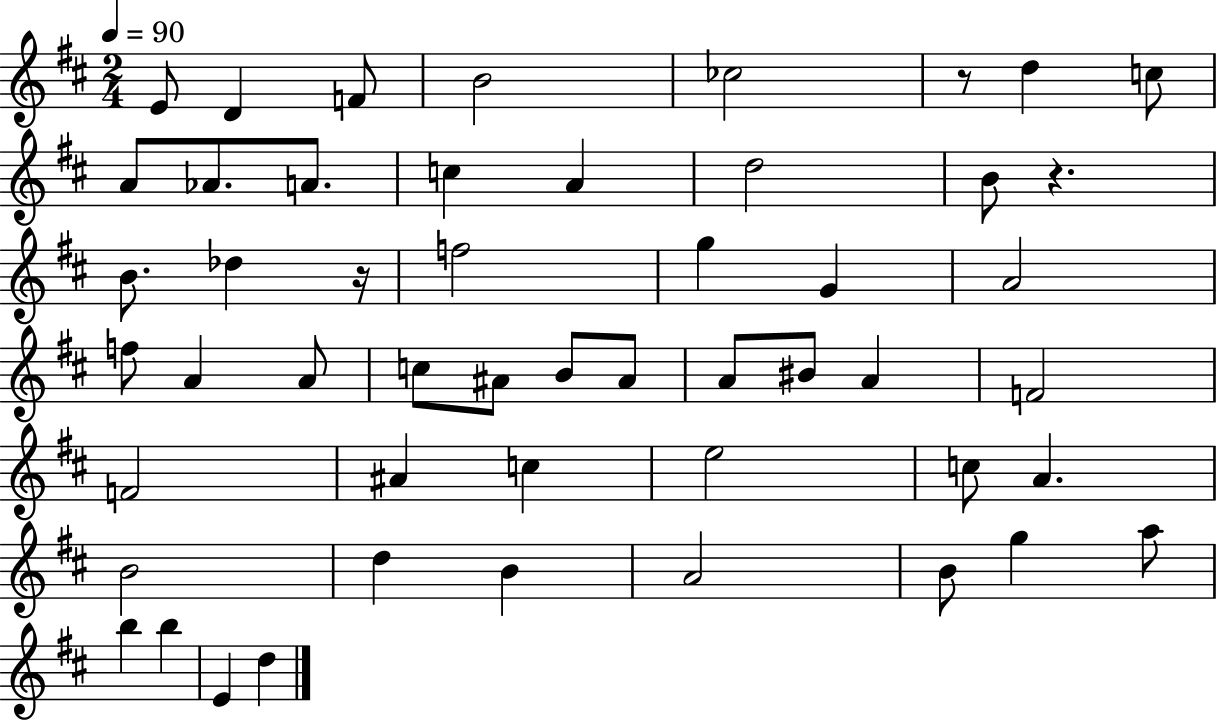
X:1
T:
M:2/4
L:1/8
Q:1/4=90
K:D
E D2 =F | B4 | _c4 | z d2 =c |
A _A3/2 =A3/2 | =c2 A2 | d4 | B z3 |
B3/2 _d2 z/2 | =f4 | g2 G2 | A4 |
=f A2 A | =c ^A B ^A | A ^B A2 | =F4 |
=F4 | ^A2 =c2 | e4 | =c A3 |
B4 | d2 B2 | A4 | B g2 a |
b2 b2 | E2 d2 |]